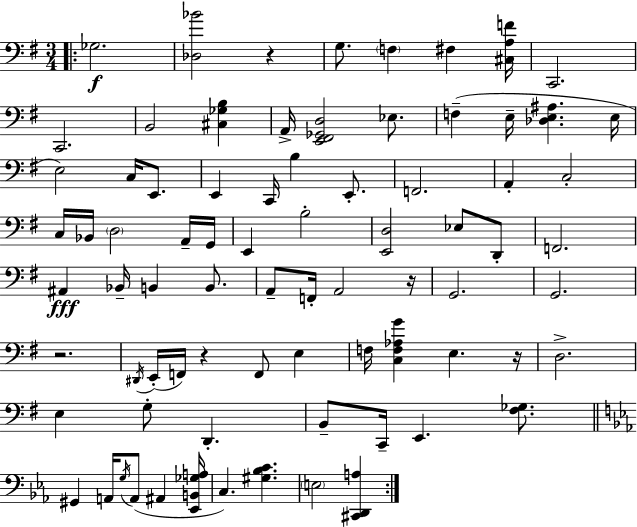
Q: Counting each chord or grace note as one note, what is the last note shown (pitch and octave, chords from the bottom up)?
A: [C#2,D2,A3]